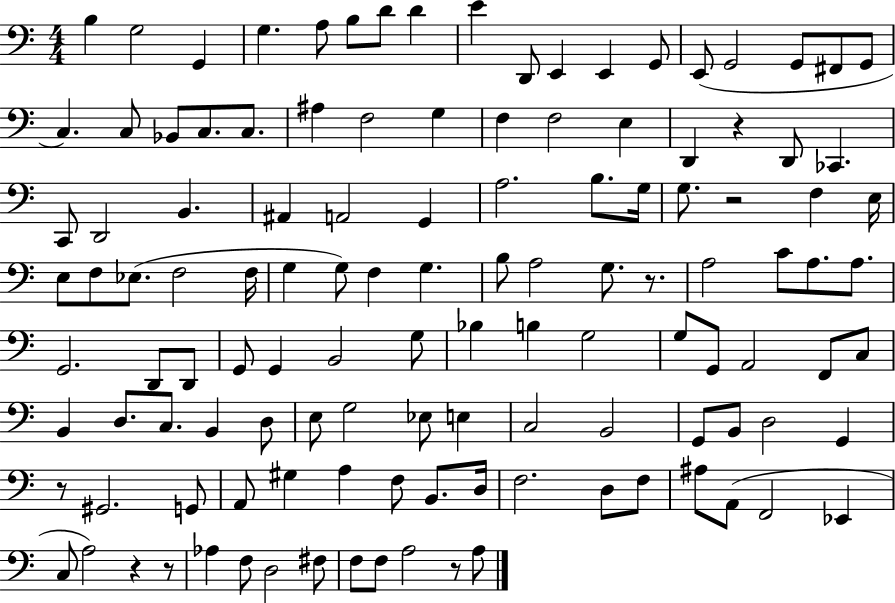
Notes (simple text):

B3/q G3/h G2/q G3/q. A3/e B3/e D4/e D4/q E4/q D2/e E2/q E2/q G2/e E2/e G2/h G2/e F#2/e G2/e C3/q. C3/e Bb2/e C3/e. C3/e. A#3/q F3/h G3/q F3/q F3/h E3/q D2/q R/q D2/e Cb2/q. C2/e D2/h B2/q. A#2/q A2/h G2/q A3/h. B3/e. G3/s G3/e. R/h F3/q E3/s E3/e F3/e Eb3/e. F3/h F3/s G3/q G3/e F3/q G3/q. B3/e A3/h G3/e. R/e. A3/h C4/e A3/e. A3/e. G2/h. D2/e D2/e G2/e G2/q B2/h G3/e Bb3/q B3/q G3/h G3/e G2/e A2/h F2/e C3/e B2/q D3/e. C3/e. B2/q D3/e E3/e G3/h Eb3/e E3/q C3/h B2/h G2/e B2/e D3/h G2/q R/e G#2/h. G2/e A2/e G#3/q A3/q F3/e B2/e. D3/s F3/h. D3/e F3/e A#3/e A2/e F2/h Eb2/q C3/e A3/h R/q R/e Ab3/q F3/e D3/h F#3/e F3/e F3/e A3/h R/e A3/e